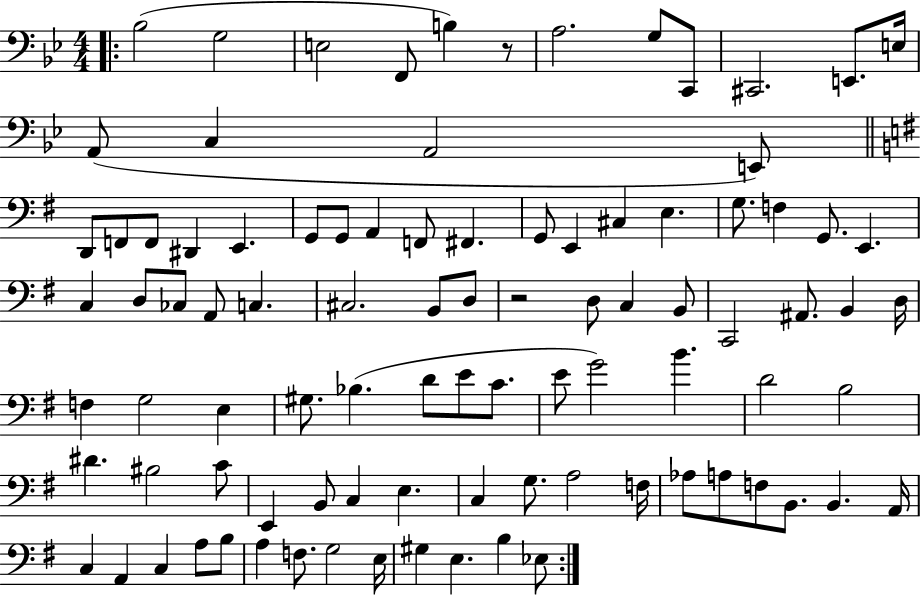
{
  \clef bass
  \numericTimeSignature
  \time 4/4
  \key bes \major
  \repeat volta 2 { \bar ".|:" bes2( g2 | e2 f,8 b4) r8 | a2. g8 c,8 | cis,2. e,8. e16 | \break a,8( c4 a,2 e,8) | \bar "||" \break \key e \minor d,8 f,8 f,8 dis,4 e,4. | g,8 g,8 a,4 f,8 fis,4. | g,8 e,4 cis4 e4. | g8. f4 g,8. e,4. | \break c4 d8 ces8 a,8 c4. | cis2. b,8 d8 | r2 d8 c4 b,8 | c,2 ais,8. b,4 d16 | \break f4 g2 e4 | gis8. bes4.( d'8 e'8 c'8. | e'8 g'2) b'4. | d'2 b2 | \break dis'4. bis2 c'8 | e,4 b,8 c4 e4. | c4 g8. a2 f16 | aes8 a8 f8 b,8. b,4. a,16 | \break c4 a,4 c4 a8 b8 | a4 f8. g2 e16 | gis4 e4. b4 ees8 | }
}